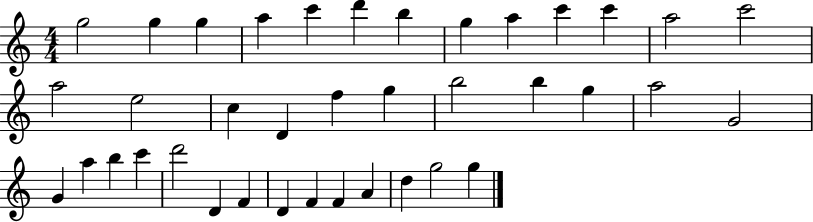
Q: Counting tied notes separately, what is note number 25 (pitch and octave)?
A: G4